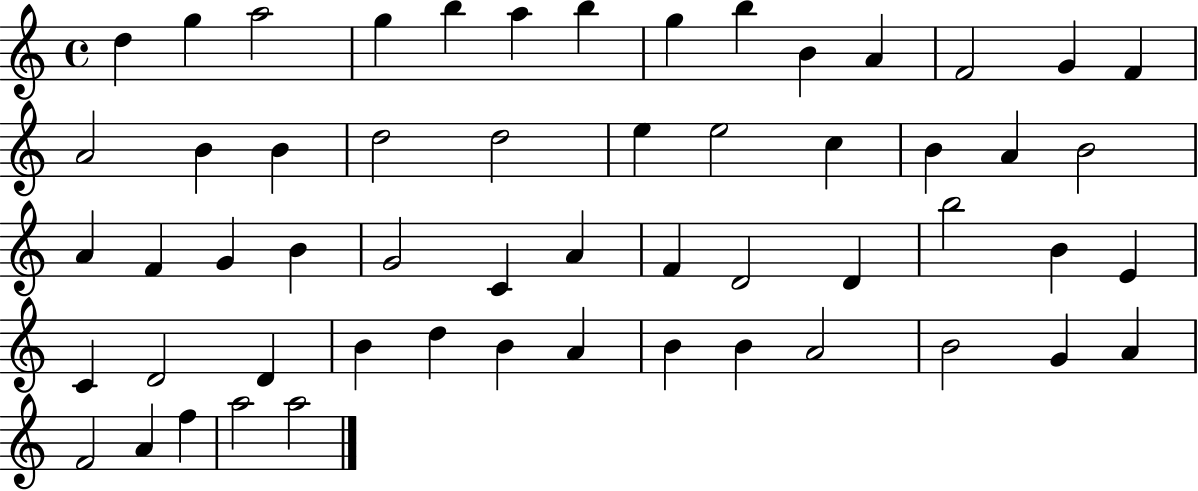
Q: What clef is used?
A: treble